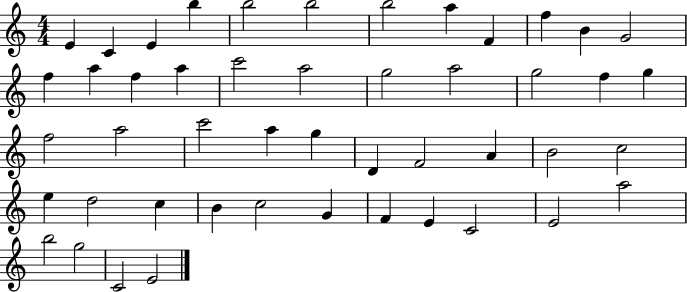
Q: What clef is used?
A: treble